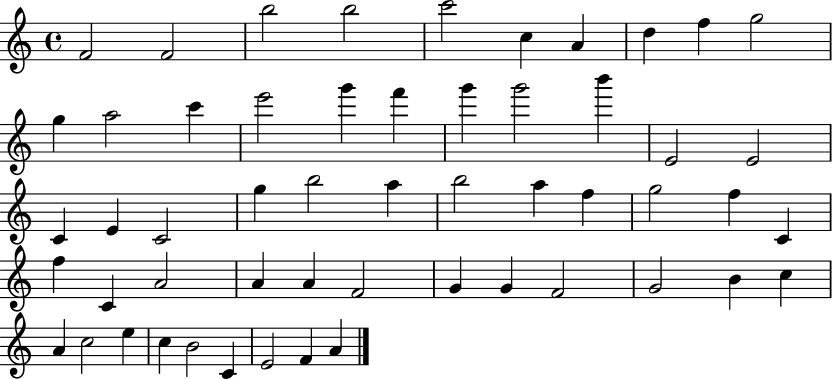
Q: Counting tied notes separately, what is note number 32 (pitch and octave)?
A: F5